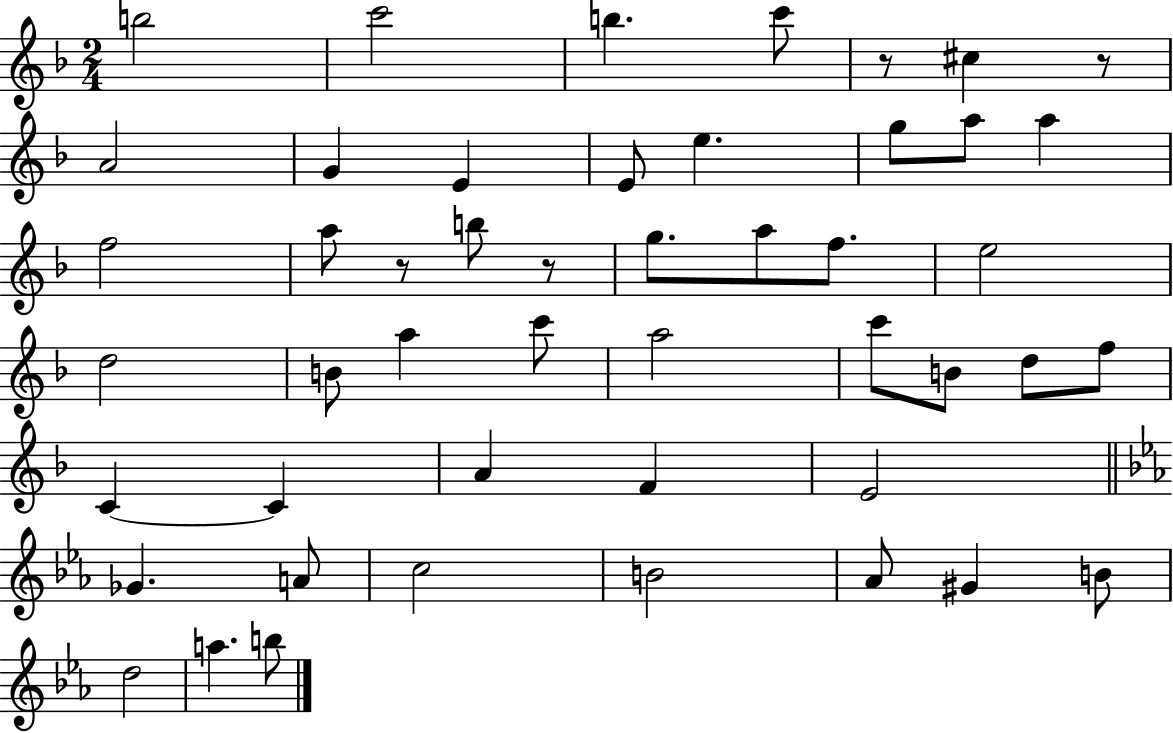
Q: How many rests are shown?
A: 4